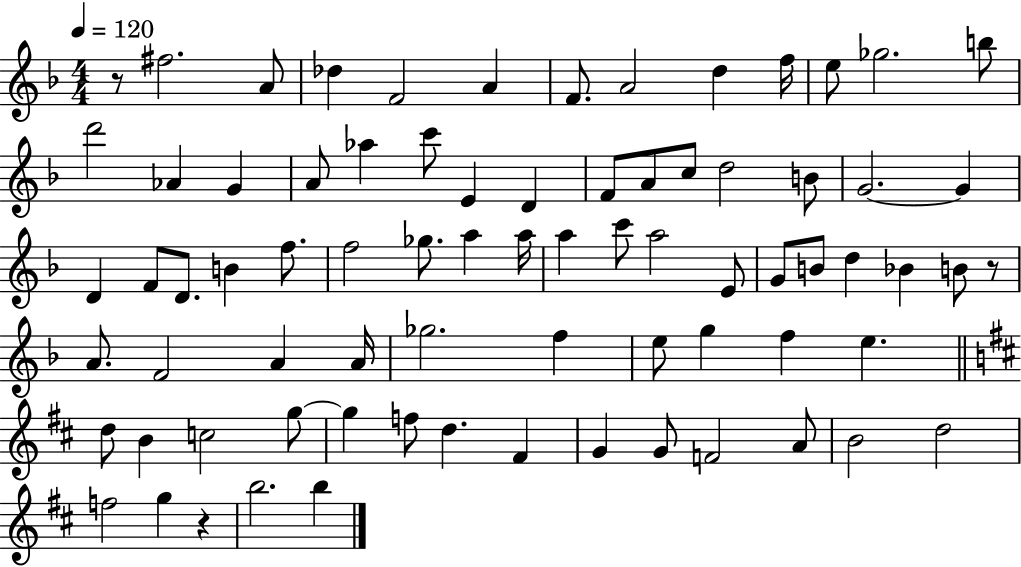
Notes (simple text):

R/e F#5/h. A4/e Db5/q F4/h A4/q F4/e. A4/h D5/q F5/s E5/e Gb5/h. B5/e D6/h Ab4/q G4/q A4/e Ab5/q C6/e E4/q D4/q F4/e A4/e C5/e D5/h B4/e G4/h. G4/q D4/q F4/e D4/e. B4/q F5/e. F5/h Gb5/e. A5/q A5/s A5/q C6/e A5/h E4/e G4/e B4/e D5/q Bb4/q B4/e R/e A4/e. F4/h A4/q A4/s Gb5/h. F5/q E5/e G5/q F5/q E5/q. D5/e B4/q C5/h G5/e G5/q F5/e D5/q. F#4/q G4/q G4/e F4/h A4/e B4/h D5/h F5/h G5/q R/q B5/h. B5/q